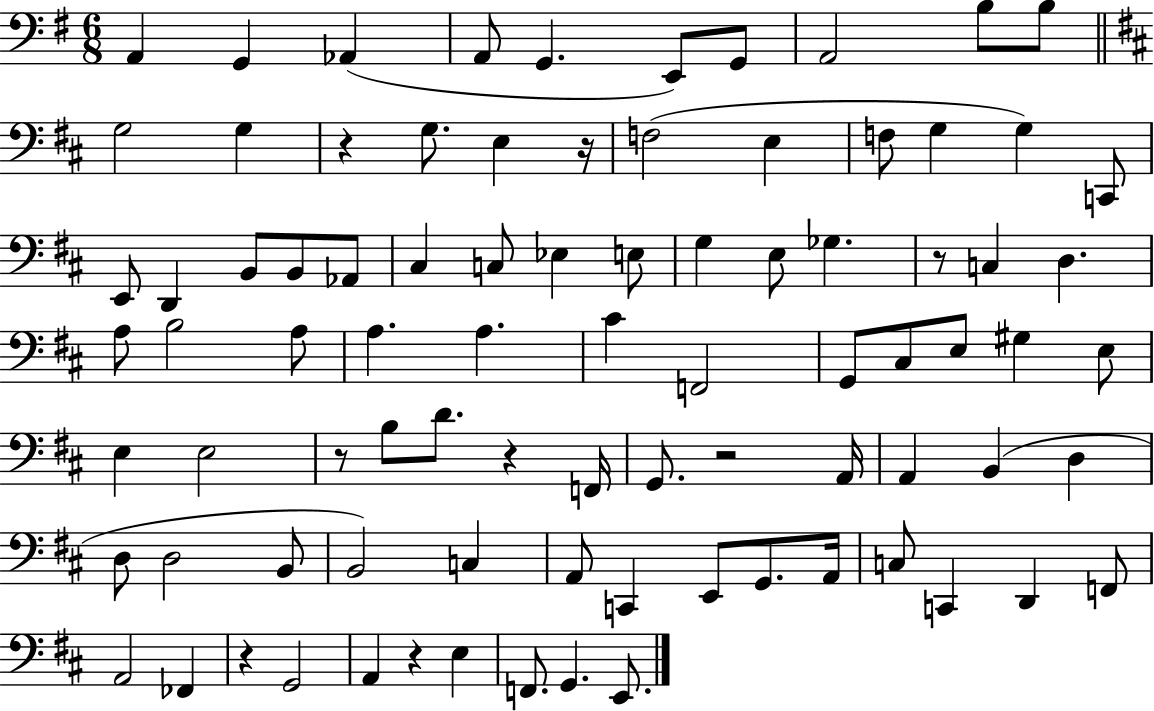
A2/q G2/q Ab2/q A2/e G2/q. E2/e G2/e A2/h B3/e B3/e G3/h G3/q R/q G3/e. E3/q R/s F3/h E3/q F3/e G3/q G3/q C2/e E2/e D2/q B2/e B2/e Ab2/e C#3/q C3/e Eb3/q E3/e G3/q E3/e Gb3/q. R/e C3/q D3/q. A3/e B3/h A3/e A3/q. A3/q. C#4/q F2/h G2/e C#3/e E3/e G#3/q E3/e E3/q E3/h R/e B3/e D4/e. R/q F2/s G2/e. R/h A2/s A2/q B2/q D3/q D3/e D3/h B2/e B2/h C3/q A2/e C2/q E2/e G2/e. A2/s C3/e C2/q D2/q F2/e A2/h Fb2/q R/q G2/h A2/q R/q E3/q F2/e. G2/q. E2/e.